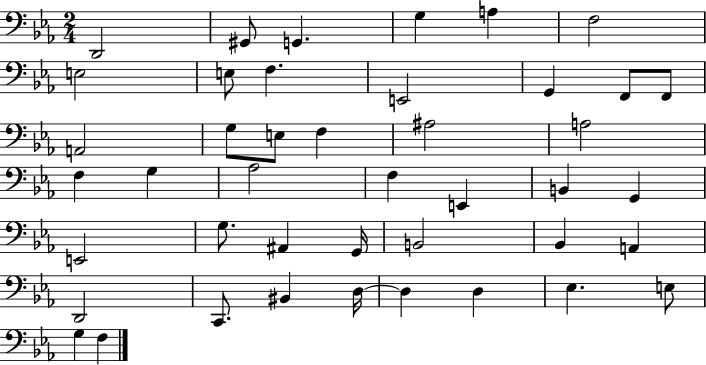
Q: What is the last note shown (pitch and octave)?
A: F3